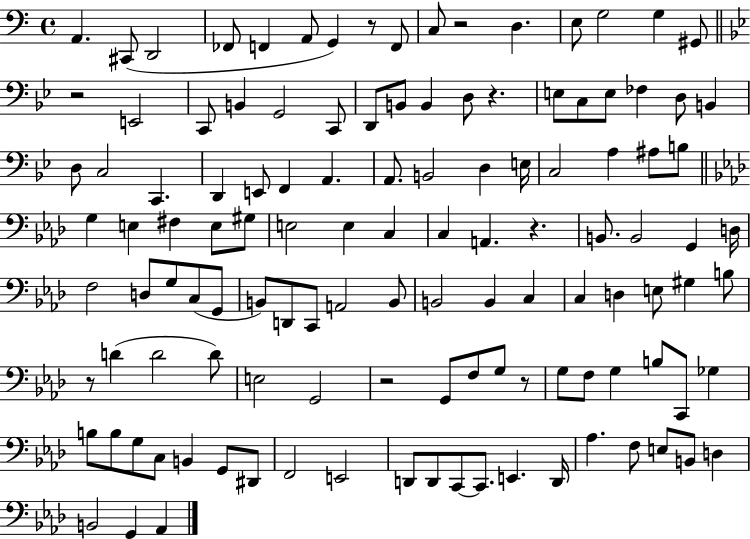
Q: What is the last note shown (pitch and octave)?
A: Ab2